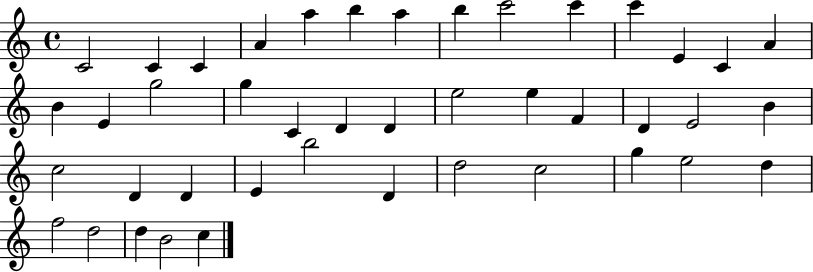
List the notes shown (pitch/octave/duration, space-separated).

C4/h C4/q C4/q A4/q A5/q B5/q A5/q B5/q C6/h C6/q C6/q E4/q C4/q A4/q B4/q E4/q G5/h G5/q C4/q D4/q D4/q E5/h E5/q F4/q D4/q E4/h B4/q C5/h D4/q D4/q E4/q B5/h D4/q D5/h C5/h G5/q E5/h D5/q F5/h D5/h D5/q B4/h C5/q